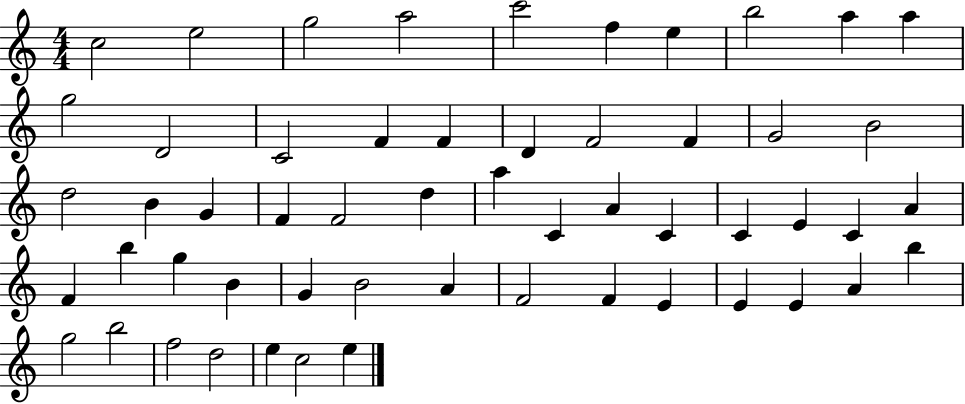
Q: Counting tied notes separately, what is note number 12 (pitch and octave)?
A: D4